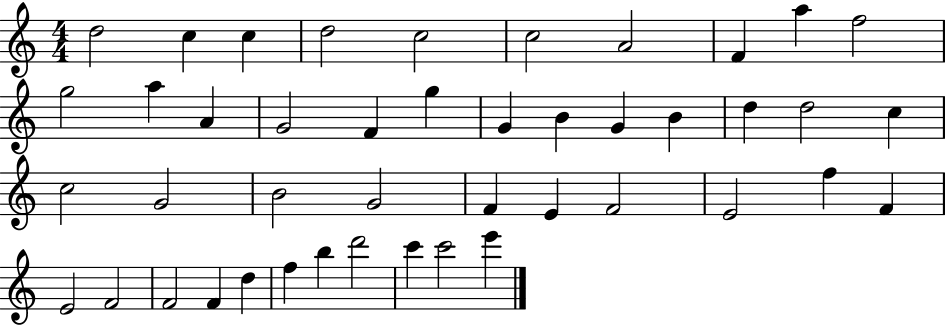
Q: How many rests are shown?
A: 0